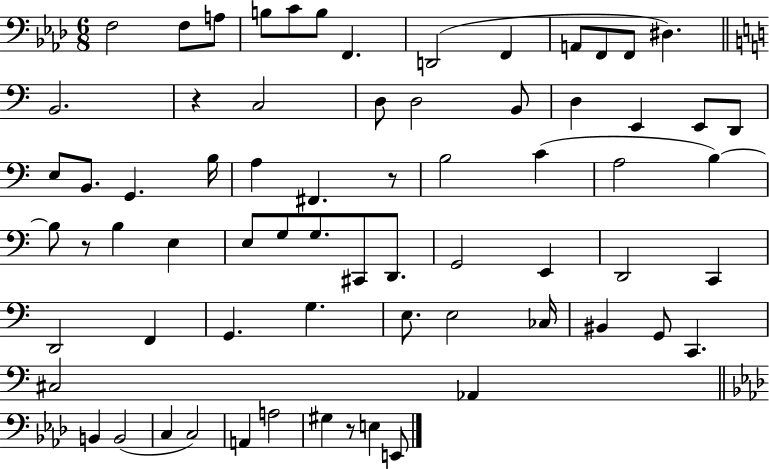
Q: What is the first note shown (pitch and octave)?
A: F3